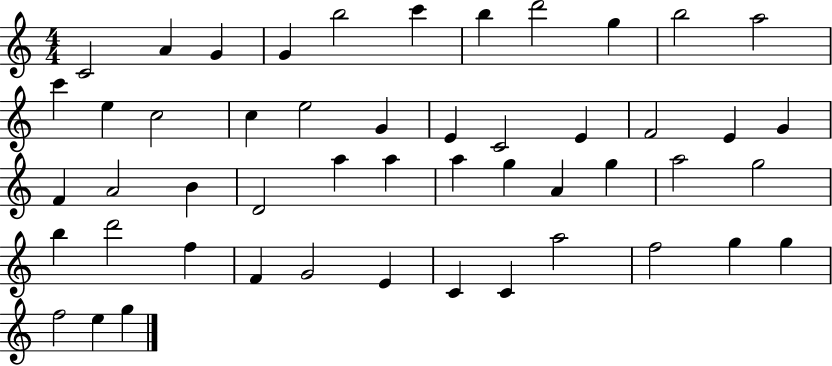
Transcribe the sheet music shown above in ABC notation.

X:1
T:
M:4/4
L:1/8
K:C
C4 A2 G2 | G2 b4 c'2 | b2 d'4 g2 | b4 a4 |
c'2 e2 c4 | c2 e4 G2 | E2 C4 E2 | F4 E2 G2 |
F2 A4 B2 | D4 a2 a2 | a2 g2 A2 g2 | a4 g4 |
b2 d'4 f2 | F2 G4 E2 | C2 C2 a4 | f4 g2 g2 |
f4 e2 g2 |]